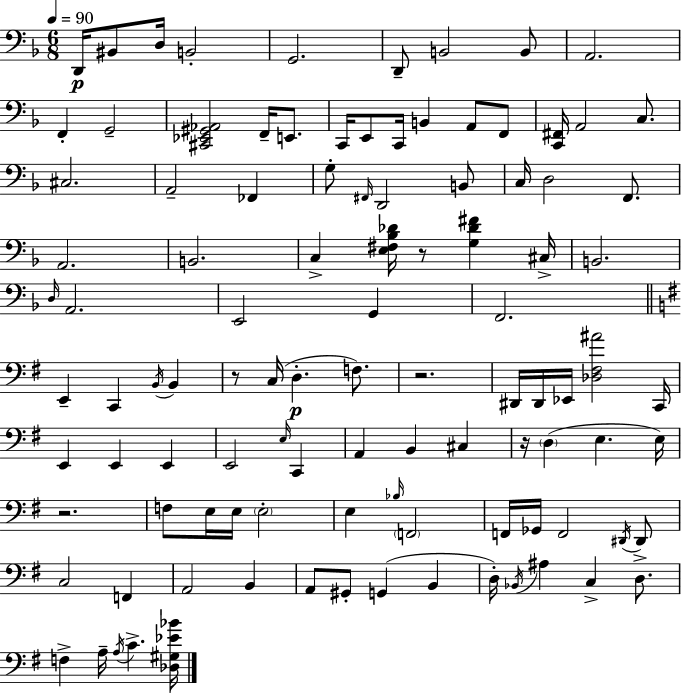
D2/s B#2/e D3/s B2/h G2/h. D2/e B2/h B2/e A2/h. F2/q G2/h [C#2,Eb2,G#2,Ab2]/h F2/s E2/e. C2/s E2/e C2/s B2/q A2/e F2/e [C2,F#2]/s A2/h C3/e. C#3/h. A2/h Fb2/q G3/e {F#2/s} D2/h B2/e C3/s D3/h F2/e. A2/h. B2/h. C3/q [E3,F#3,Bb3,Db4]/s R/e [G3,Db4,F#4]/q C#3/s B2/h. {D3/s} A2/h. E2/h G2/q F2/h. E2/q C2/q {B2/s} B2/q R/e C3/s D3/q. F3/e. R/h. D#2/s D#2/s Eb2/s [Db3,F#3,A#4]/h C2/s E2/q E2/q E2/q E2/h {E3/s} C2/q A2/q B2/q C#3/q R/s D3/q E3/q. E3/s R/h. F3/e E3/s E3/s E3/h E3/q {Bb3/s} F2/h F2/s Gb2/s F2/h {D#2/s} D#2/e C3/h F2/q A2/h B2/q A2/e G#2/e G2/q B2/q D3/s {Bb2/s} A#3/q C3/q D3/e. F3/q A3/s {A3/s} C4/q. [Db3,G#3,Eb4,Bb4]/s